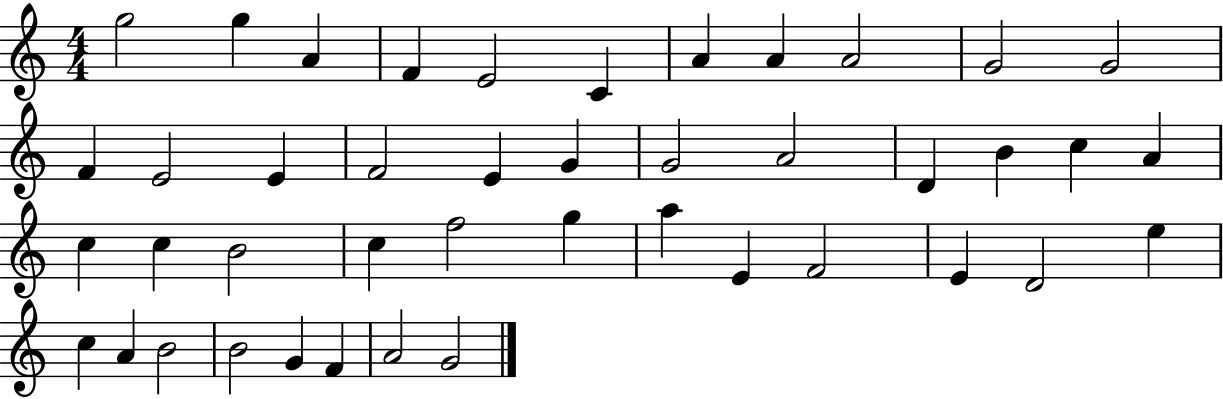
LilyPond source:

{
  \clef treble
  \numericTimeSignature
  \time 4/4
  \key c \major
  g''2 g''4 a'4 | f'4 e'2 c'4 | a'4 a'4 a'2 | g'2 g'2 | \break f'4 e'2 e'4 | f'2 e'4 g'4 | g'2 a'2 | d'4 b'4 c''4 a'4 | \break c''4 c''4 b'2 | c''4 f''2 g''4 | a''4 e'4 f'2 | e'4 d'2 e''4 | \break c''4 a'4 b'2 | b'2 g'4 f'4 | a'2 g'2 | \bar "|."
}